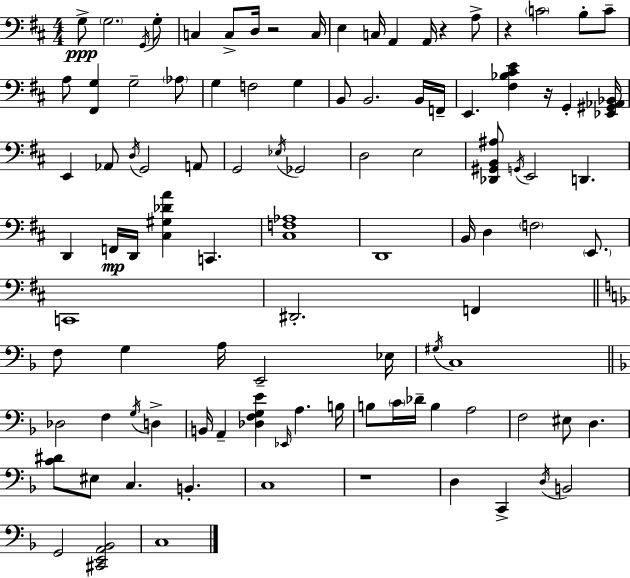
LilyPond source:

{
  \clef bass
  \numericTimeSignature
  \time 4/4
  \key d \major
  g8->\ppp \parenthesize g2. \acciaccatura { g,16 } g8-. | c4 c8-> d16 r2 c16 | e4 c16 a,4 a,16 r4 a8-> | r4 \parenthesize c'2 b8-. c'8-- | \break a8 <fis, g>4 g2-- \parenthesize aes8 | g4 f2 g4 | b,8 b,2. b,16 f,16-- | e,4. <fis bes cis' e'>4 r16 g,4-. <ees, gis, aes, bes,>16 | \break e,4 aes,8 \acciaccatura { d16 } g,2 a,8 | g,2 \acciaccatura { ees16 } ges,2 | d2 e2 | <des, gis, b, ais>8 \acciaccatura { g,16 } e,2 d,4. | \break d,4 f,16\mp d,16 <cis gis des' a'>4 c,4. | <cis f aes>1 | d,1 | b,16 d4 \parenthesize f2 \parenthesize e,8. | \break c,1 | dis,2.-. f,4 | \bar "||" \break \key f \major f8 g4 a16 e,2-- ees16 | \acciaccatura { gis16 } c1 | \bar "||" \break \key d \minor des2 f4 \acciaccatura { g16 } d4-> | b,16 a,4-- <des f g e'>4 \grace { ees,16 } a4. b16 | b8 \parenthesize c'16 des'16-- b4 a2 | f2 eis8 d4. | \break <c' dis'>8 eis8 c4. b,4.-. | c1 | r1 | d4 c,4-> \acciaccatura { d16 } b,2 | \break g,2 <cis, e, a, bes,>2 | c1 | \bar "|."
}